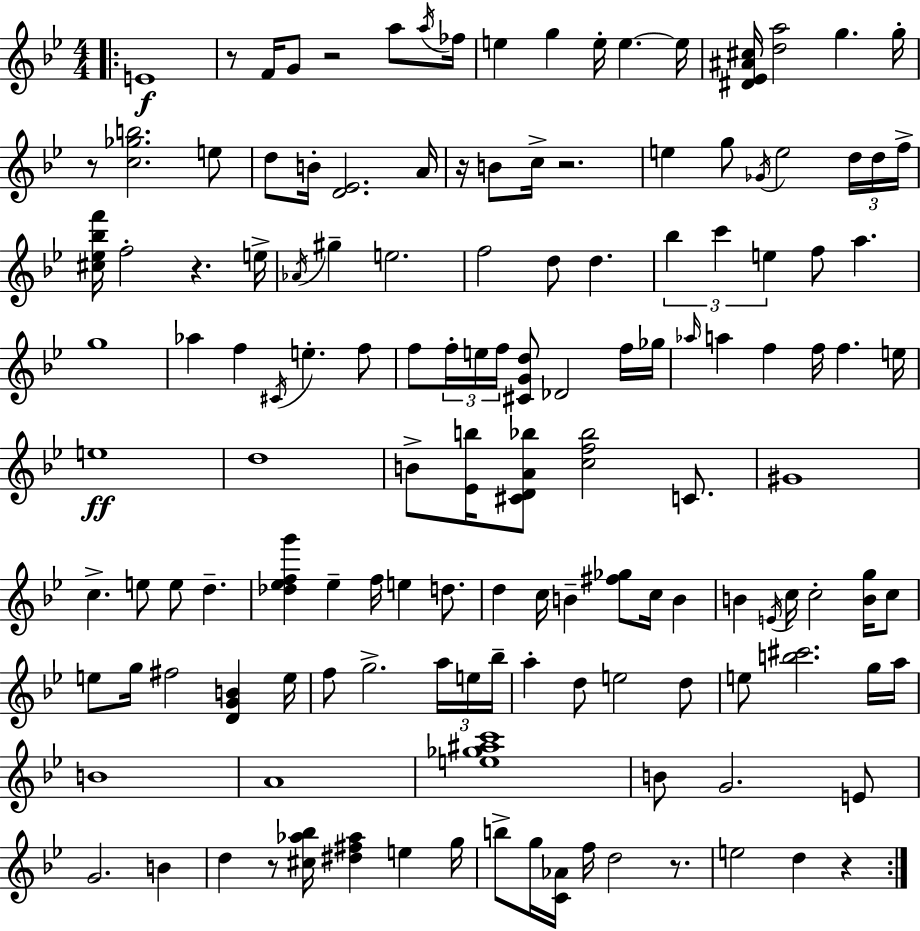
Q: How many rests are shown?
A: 9